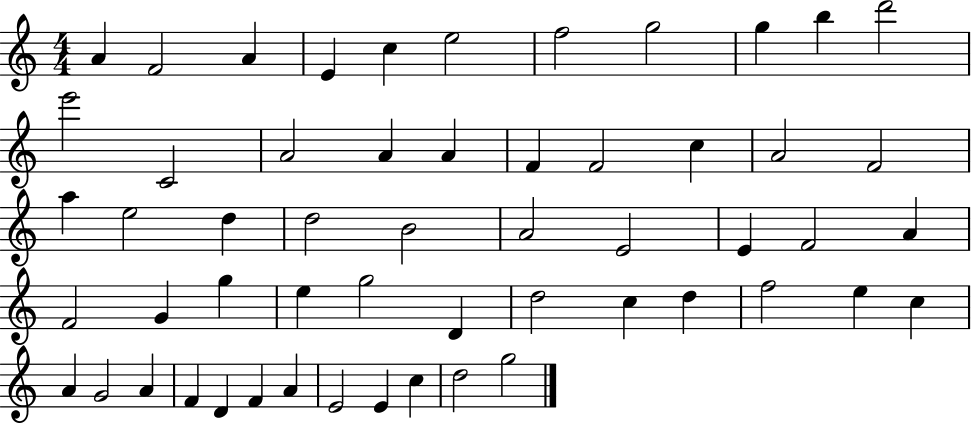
{
  \clef treble
  \numericTimeSignature
  \time 4/4
  \key c \major
  a'4 f'2 a'4 | e'4 c''4 e''2 | f''2 g''2 | g''4 b''4 d'''2 | \break e'''2 c'2 | a'2 a'4 a'4 | f'4 f'2 c''4 | a'2 f'2 | \break a''4 e''2 d''4 | d''2 b'2 | a'2 e'2 | e'4 f'2 a'4 | \break f'2 g'4 g''4 | e''4 g''2 d'4 | d''2 c''4 d''4 | f''2 e''4 c''4 | \break a'4 g'2 a'4 | f'4 d'4 f'4 a'4 | e'2 e'4 c''4 | d''2 g''2 | \break \bar "|."
}